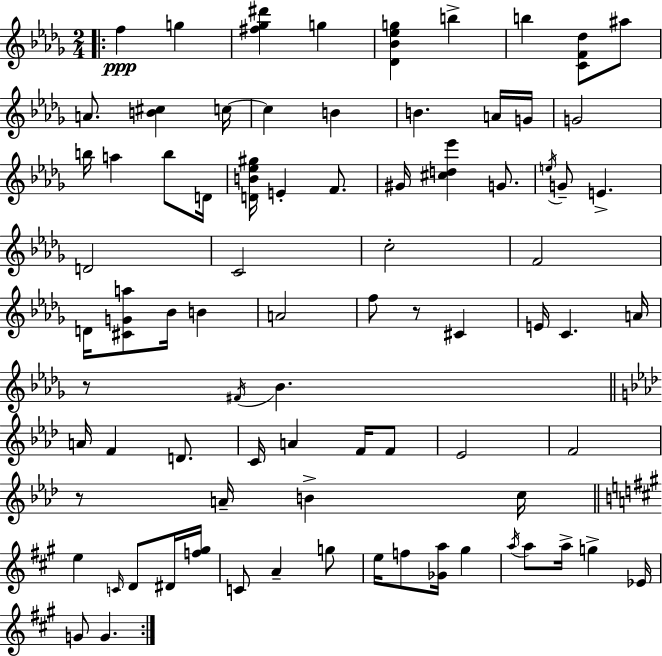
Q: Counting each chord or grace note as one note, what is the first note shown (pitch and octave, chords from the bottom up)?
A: F5